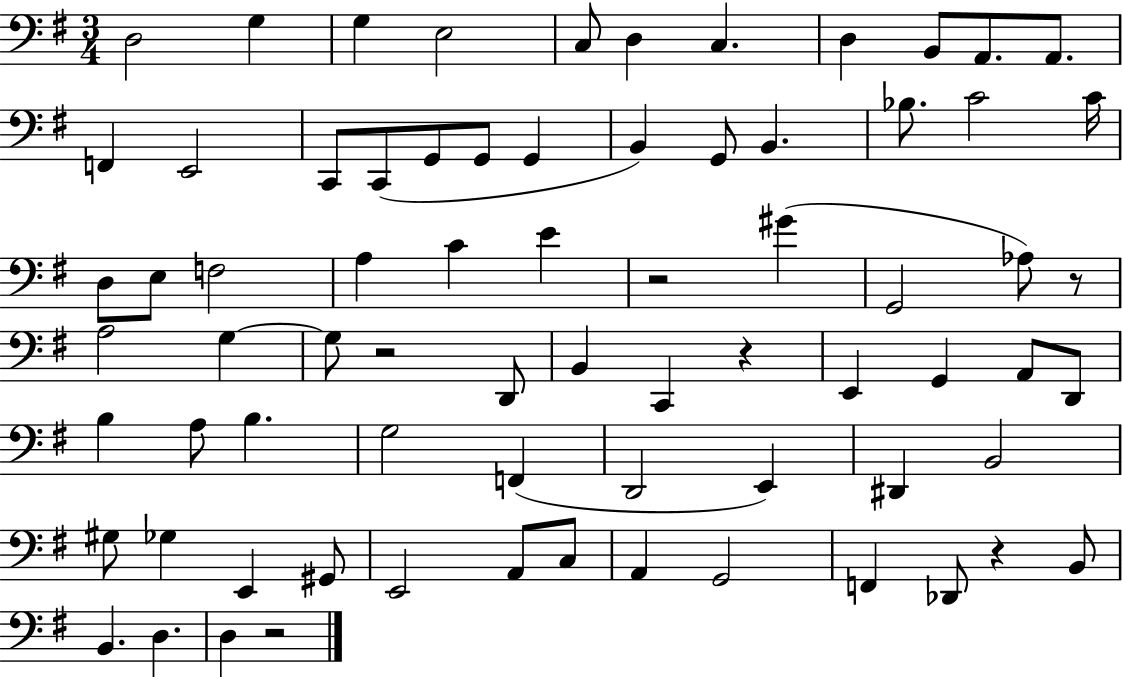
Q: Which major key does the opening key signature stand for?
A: G major